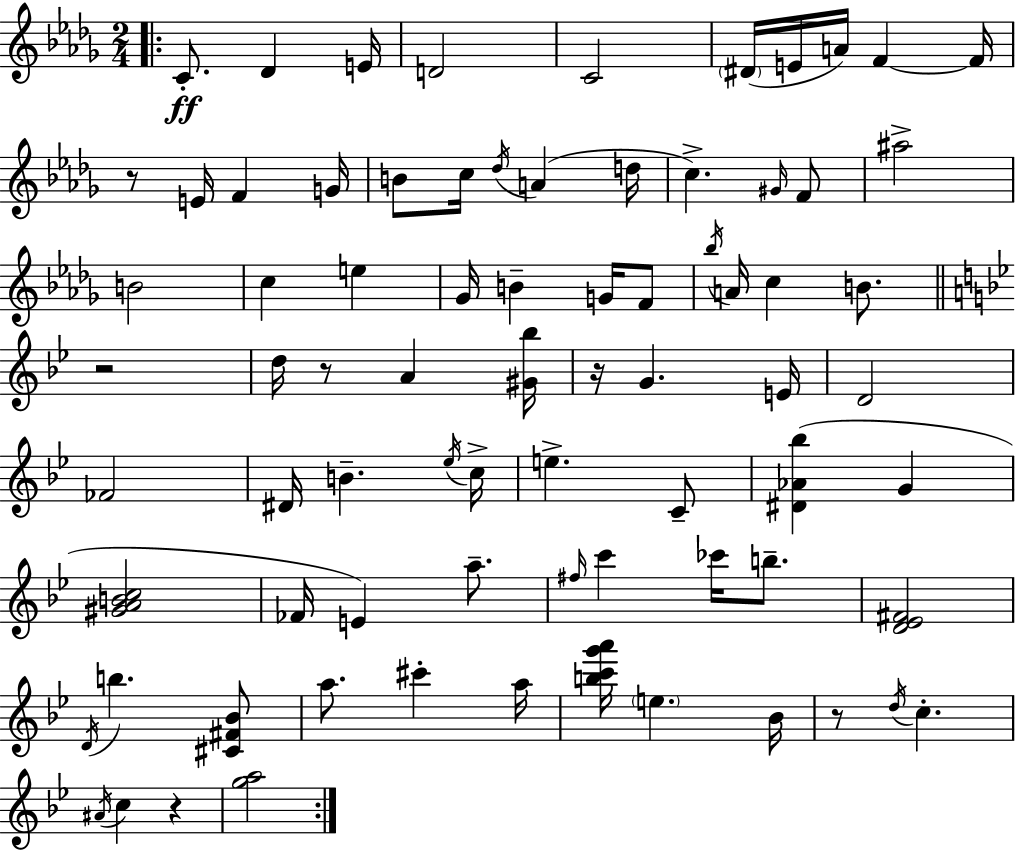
{
  \clef treble
  \numericTimeSignature
  \time 2/4
  \key bes \minor
  \repeat volta 2 { \bar ".|:" c'8.-.\ff des'4 e'16 | d'2 | c'2 | \parenthesize dis'16( e'16 a'16) f'4~ f'16 | \break r8 e'16 f'4 g'16 | b'8 c''16 \acciaccatura { des''16 } a'4( d''16 | c''4.->) \grace { gis'16 } f'8 | ais''2-> | \break b'2 | c''4 e''4 | ges'16 b'4-- g'16 f'8 | \acciaccatura { bes''16 } a'16 c''4 b'8. | \break \bar "||" \break \key bes \major r2 | d''16 r8 a'4 <gis' bes''>16 | r16 g'4. e'16 | d'2 | \break fes'2 | dis'16 b'4.-- \acciaccatura { ees''16 } c''16-> | e''4.-> c'8-- | <dis' aes' bes''>4( g'4 | \break <gis' a' b' c''>2 | fes'16 e'4) a''8.-- | \grace { fis''16 } c'''4 ces'''16 b''8.-- | <d' ees' fis'>2 | \break \acciaccatura { d'16 } b''4. <cis' fis' bes'>8 | a''8. cis'''4-. a''16 | <b'' c''' g''' a'''>16 \parenthesize e''4. bes'16 | r8 \acciaccatura { d''16 } c''4.-. | \break \acciaccatura { ais'16 } c''4 r4 | <g'' a''>2 | }
}